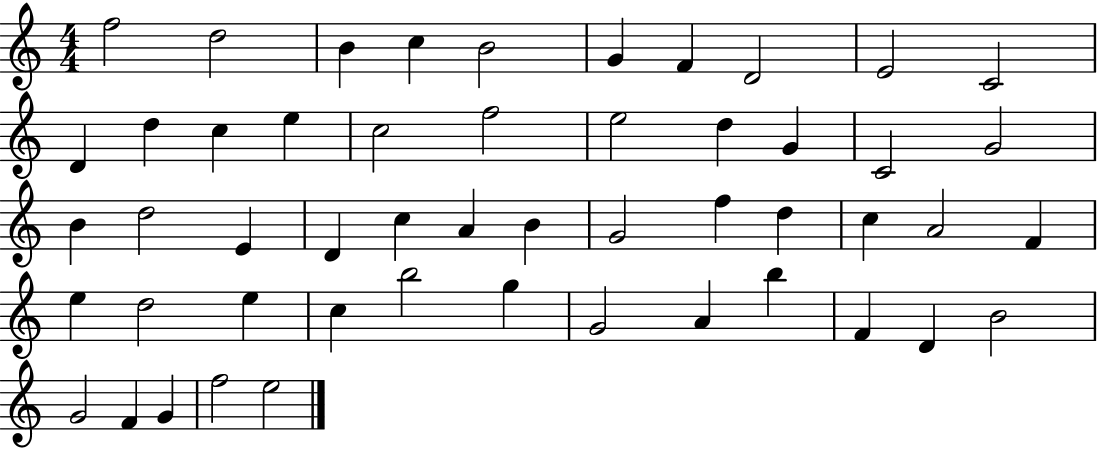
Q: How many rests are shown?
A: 0